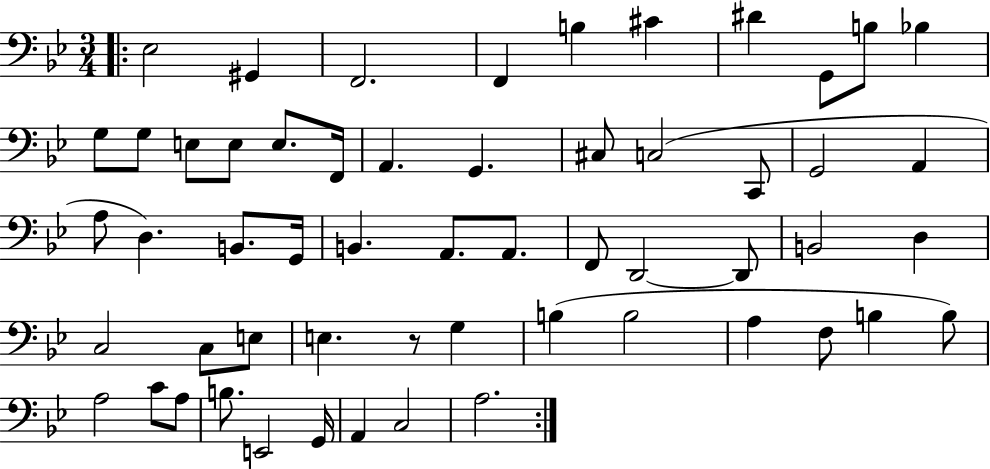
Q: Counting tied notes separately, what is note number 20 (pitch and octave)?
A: C3